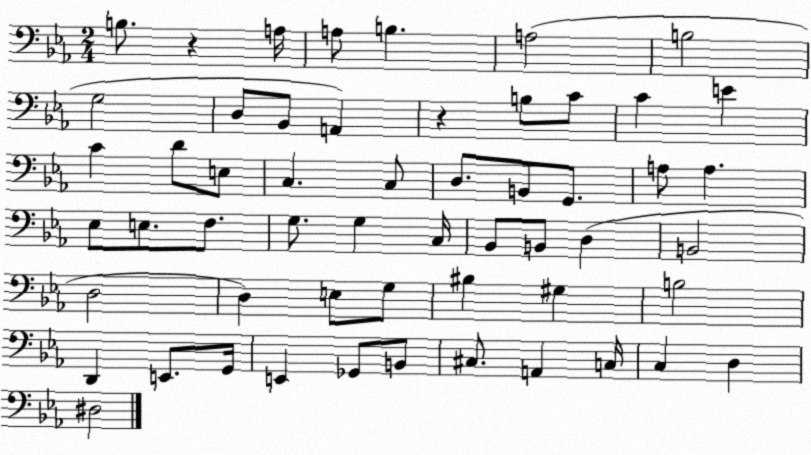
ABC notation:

X:1
T:
M:2/4
L:1/8
K:Eb clef=bass
=B,3/2 z2 =A,/2 | =A, =B,3 | (=A,4 | =B,4 |
G,4 | D, B,, =A,,2) | z2 =B, C | C2 =E2 |
C2 D =E, | C,3 C, | D,3/2 =B,, G,,3/2 | =A, =A,3 |
E, =E,3/2 F,3/2 | G,3/2 G,2 C,/2 | B,, =B,, (D,2 | =B,,4 |
D,4 | D,2) =E, G, | ^B,2 ^G,2 | =B,4 |
D,,2 =E,,3/2 G,,/2 | =E,,2 _G,, =B,, | ^C,3/2 =A,,2 =C,/2 | C,2 D,2 |
^D,4 |]